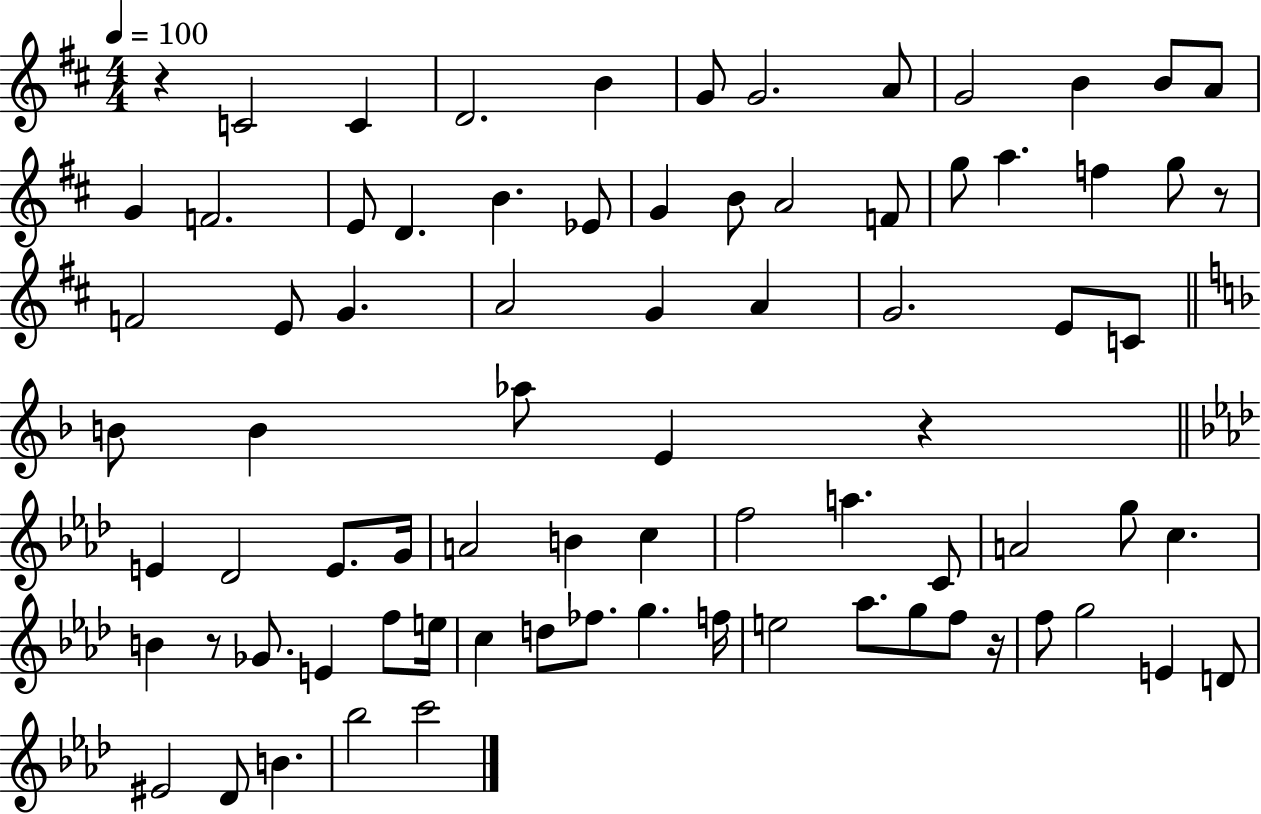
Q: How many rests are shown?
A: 5